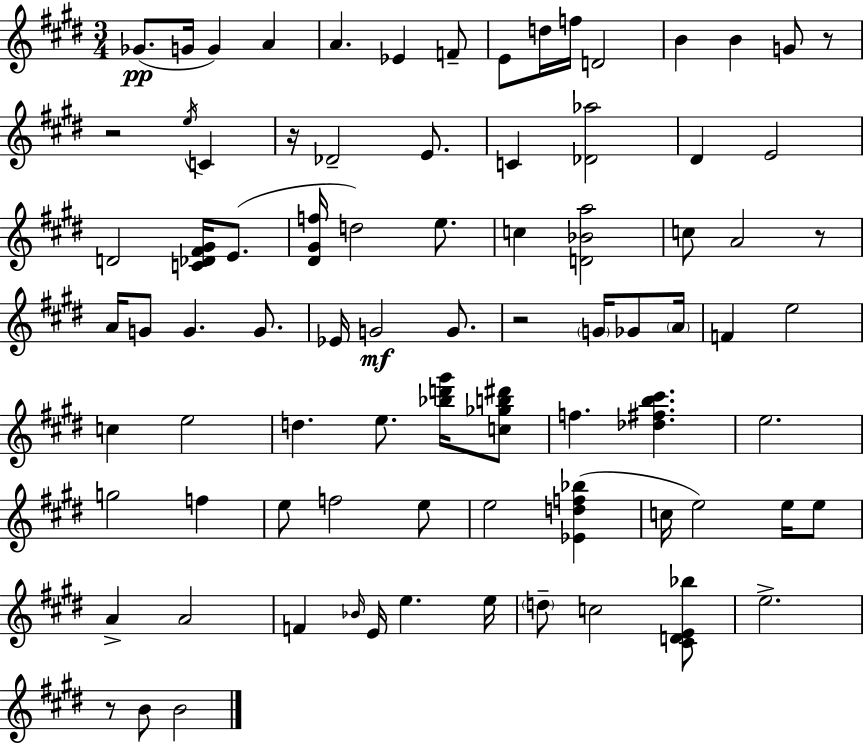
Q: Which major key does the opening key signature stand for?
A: E major